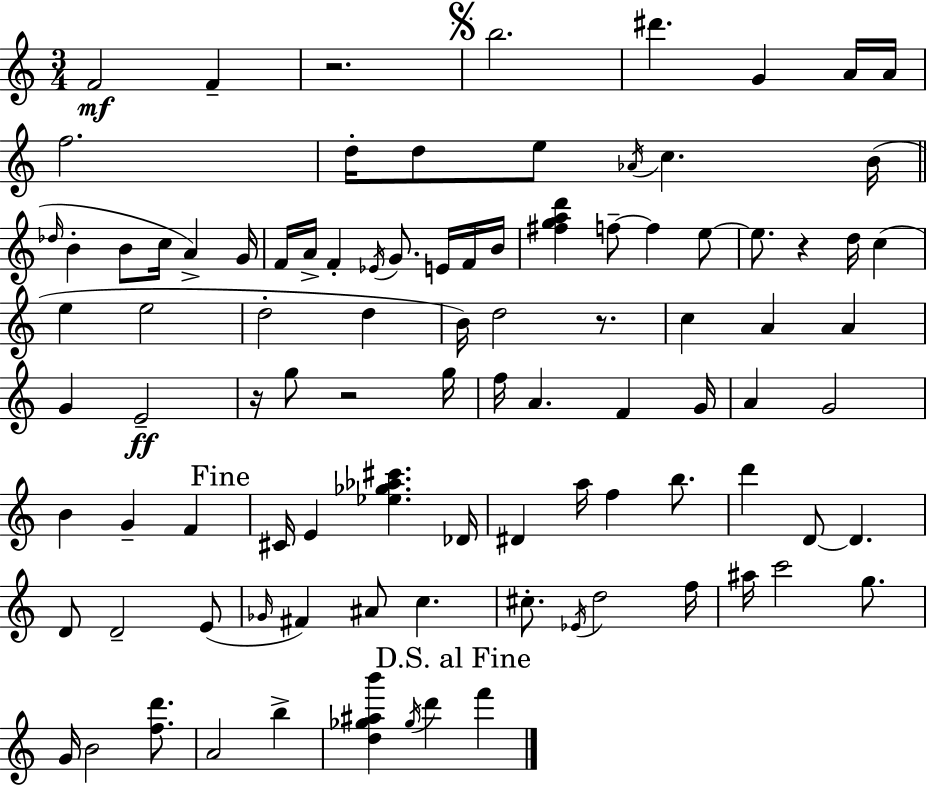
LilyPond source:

{
  \clef treble
  \numericTimeSignature
  \time 3/4
  \key a \minor
  f'2\mf f'4-- | r2. | \mark \markup { \musicglyph "scripts.segno" } b''2. | dis'''4. g'4 a'16 a'16 | \break f''2. | d''16-. d''8 e''8 \acciaccatura { aes'16 } c''4. b'16( | \bar "||" \break \key c \major \grace { des''16 } b'4-. b'8 c''16 a'4->) g'16 | f'16 a'16-> f'4-. \acciaccatura { ees'16 } g'8. e'16 f'16 b'16 | <fis'' g'' a'' d'''>4 f''8--~ f''4 e''8~ | e''8. r4 d''16 c''4( | \break e''4 e''2 | d''2-. d''4 | b'16) d''2 r8. | c''4 a'4 a'4 | \break g'4 e'2--\ff | r16 g''8 r2 g''16 | f''16 a'4. f'4 g'16 | a'4 g'2 | \break b'4 g'4-- f'4 | \once \override Score.RehearsalMark.break-visibility = #begin-of-line-invisible \once \override Score.RehearsalMark.self-alignment-X = #RIGHT \mark "Fine" cis'16 e'4 <ees'' ges'' aes'' cis'''>4. des'16 | dis'4 a''16 f''4 b''8. | d'''4 d'8~ d'4. | \break d'8 d'2-- e'8( | \grace { ges'16 } fis'4) ais'8 c''4. | cis''8.-. \acciaccatura { ees'16 } d''2 f''16 | ais''16 c'''2 g''8. | \break g'16 b'2 <f'' d'''>8. | a'2 b''4-> | <d'' ges'' ais'' b'''>4 \acciaccatura { ges''16 } d'''4 f'''4 | \once \override Score.RehearsalMark.break-visibility = #begin-of-line-invisible \once \override Score.RehearsalMark.self-alignment-X = #RIGHT \mark "D.S. al Fine" \bar "|."
}